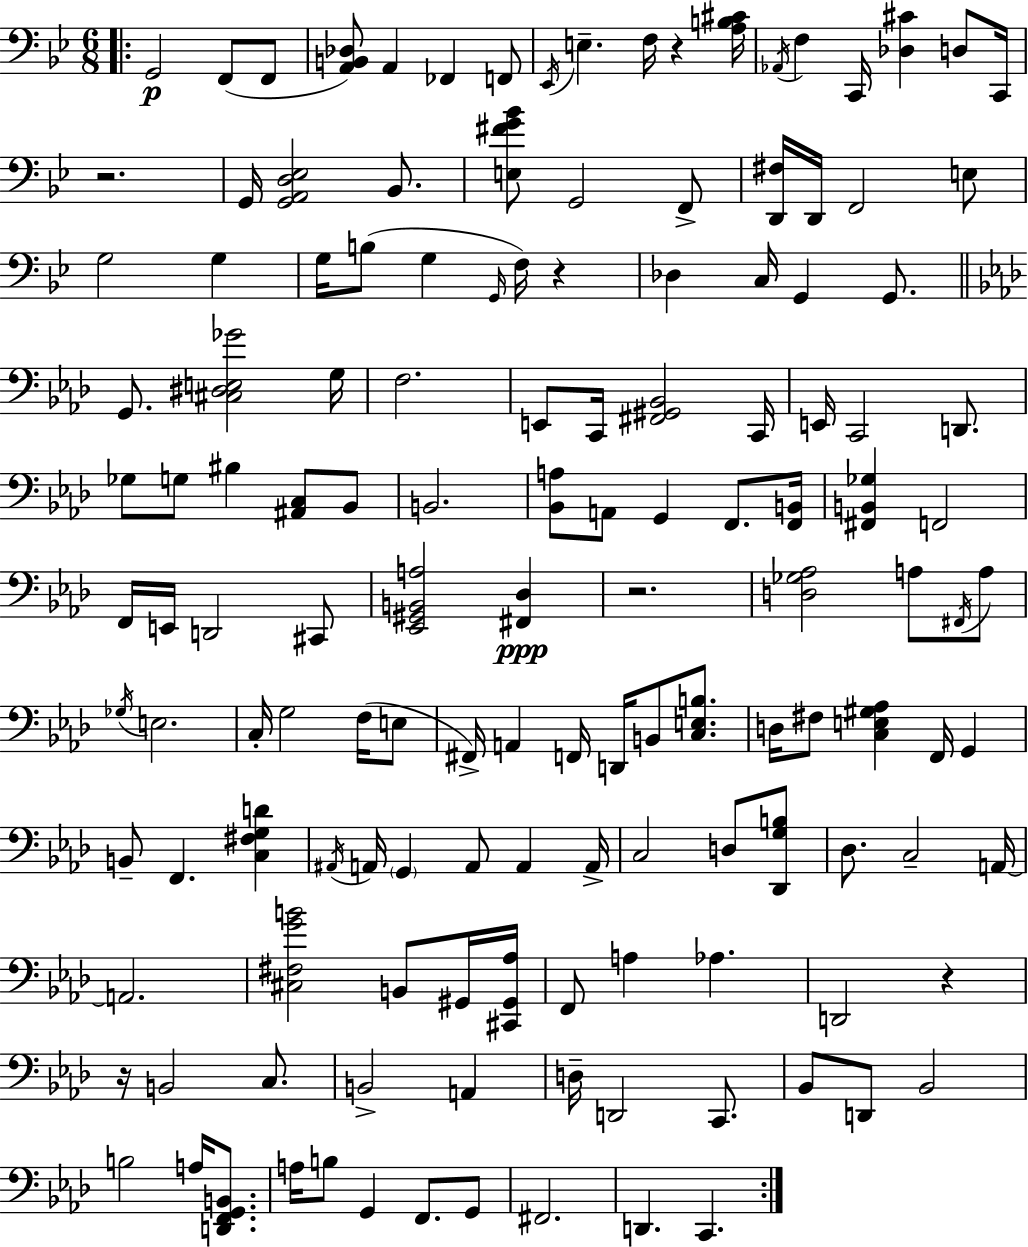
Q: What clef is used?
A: bass